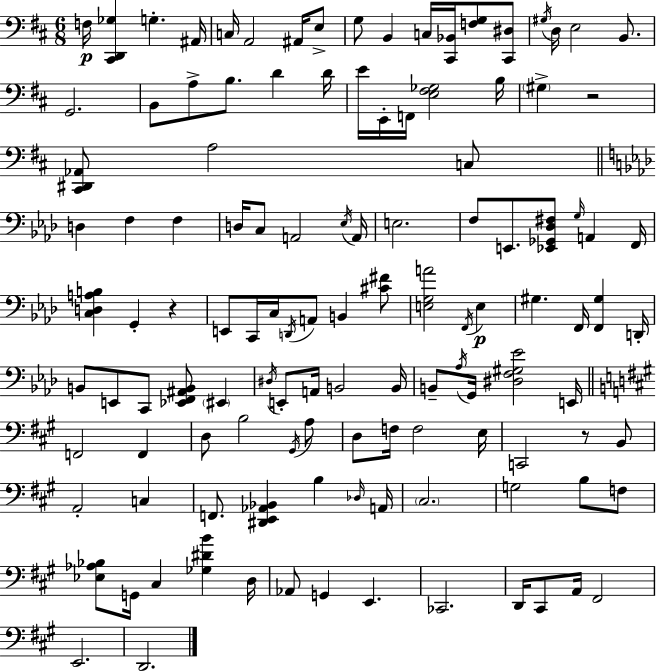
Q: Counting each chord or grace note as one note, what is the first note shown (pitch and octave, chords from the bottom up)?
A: F3